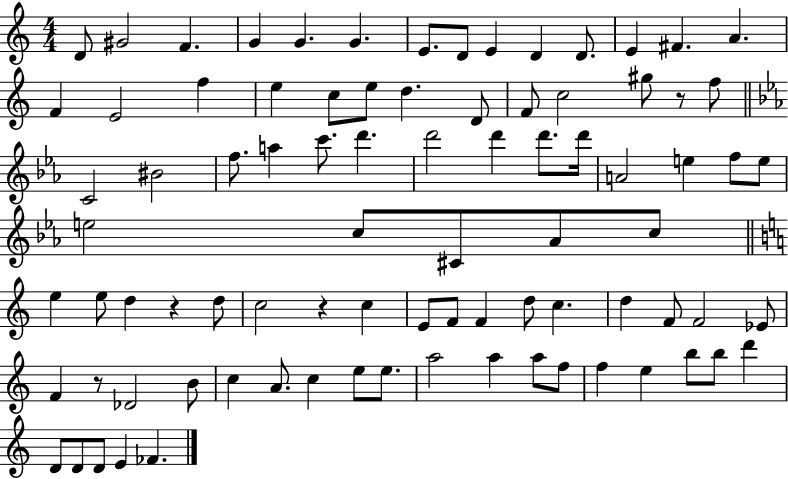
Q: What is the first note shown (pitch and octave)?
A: D4